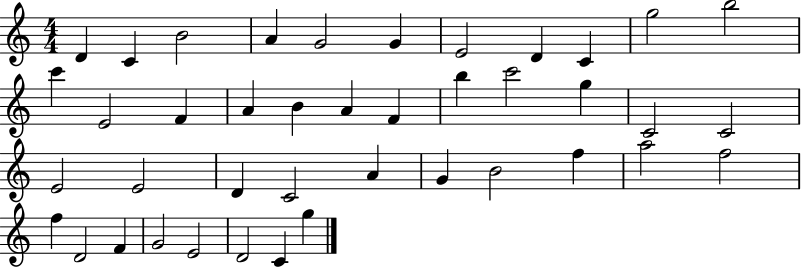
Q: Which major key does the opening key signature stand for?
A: C major